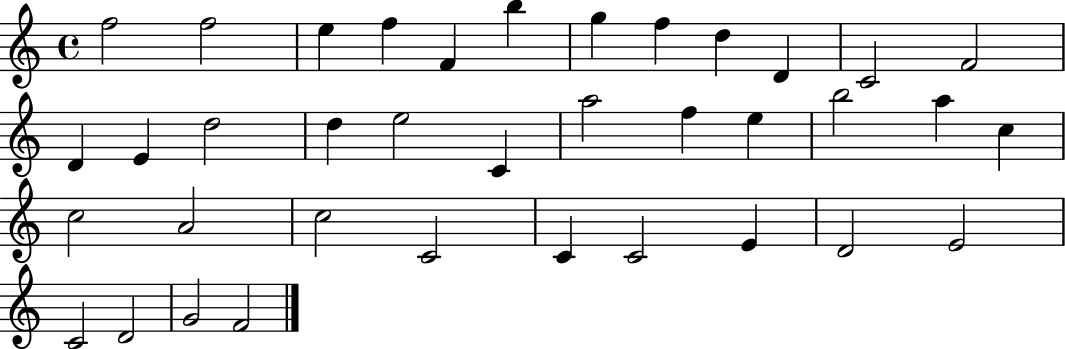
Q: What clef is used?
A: treble